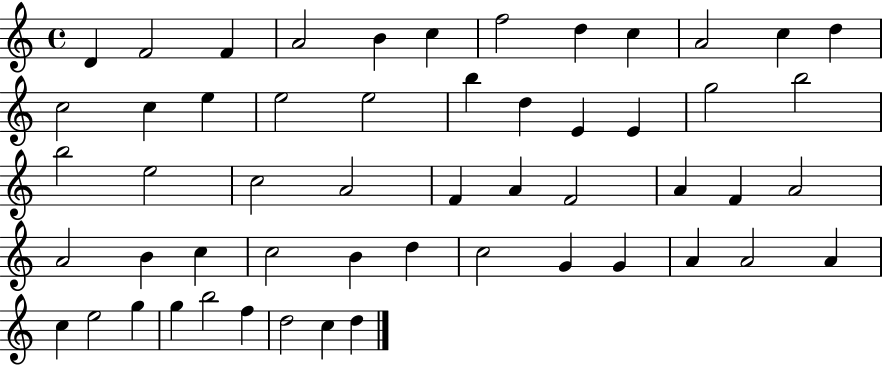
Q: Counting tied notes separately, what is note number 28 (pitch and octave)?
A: F4